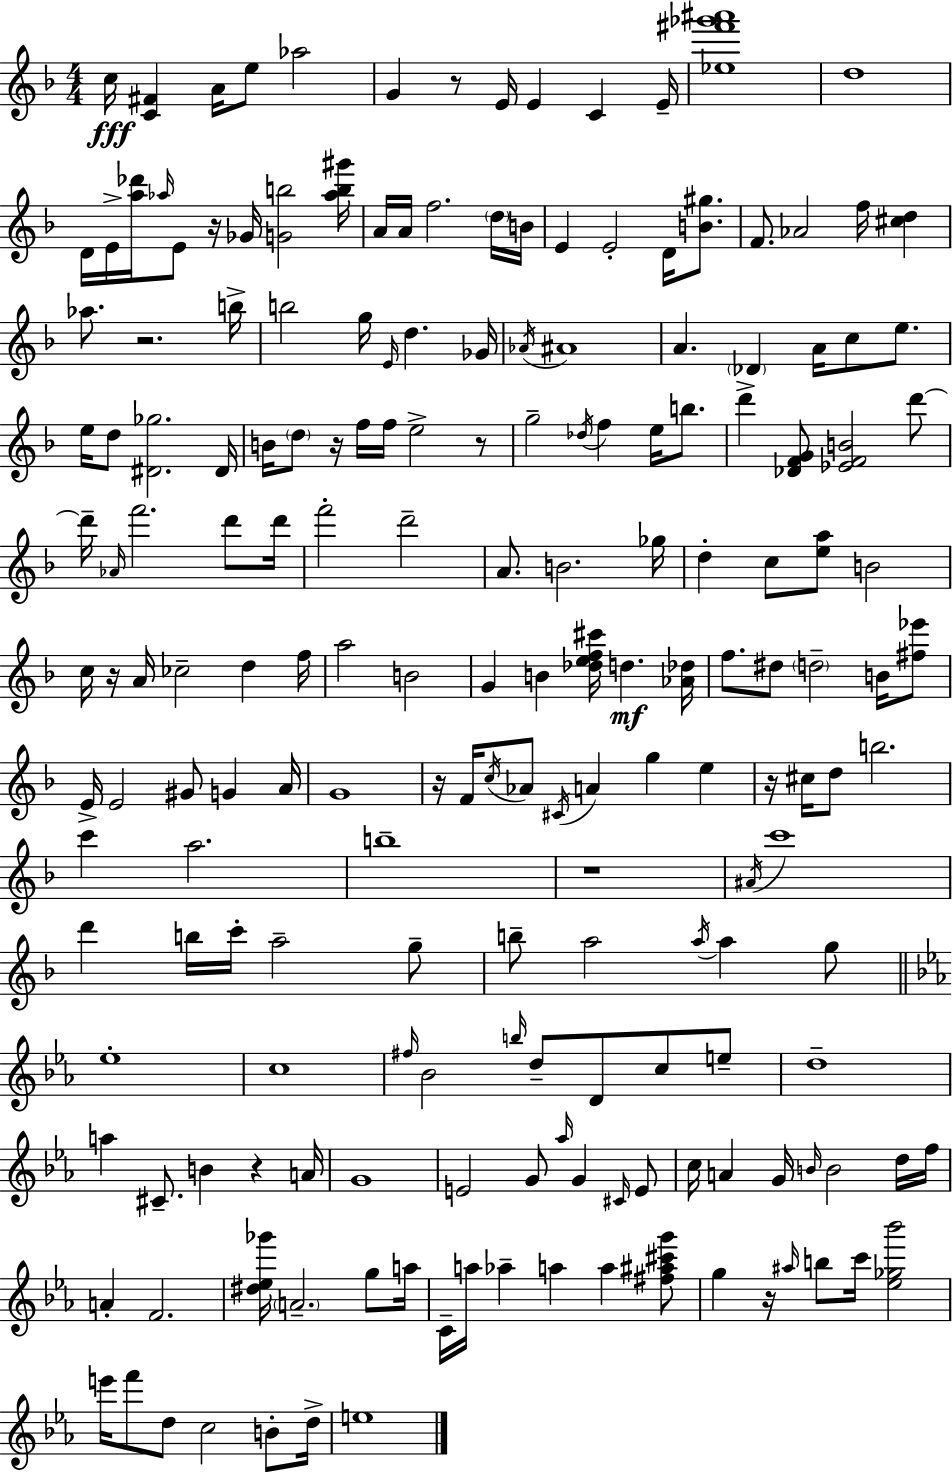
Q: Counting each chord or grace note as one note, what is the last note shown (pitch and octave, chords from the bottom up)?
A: E5